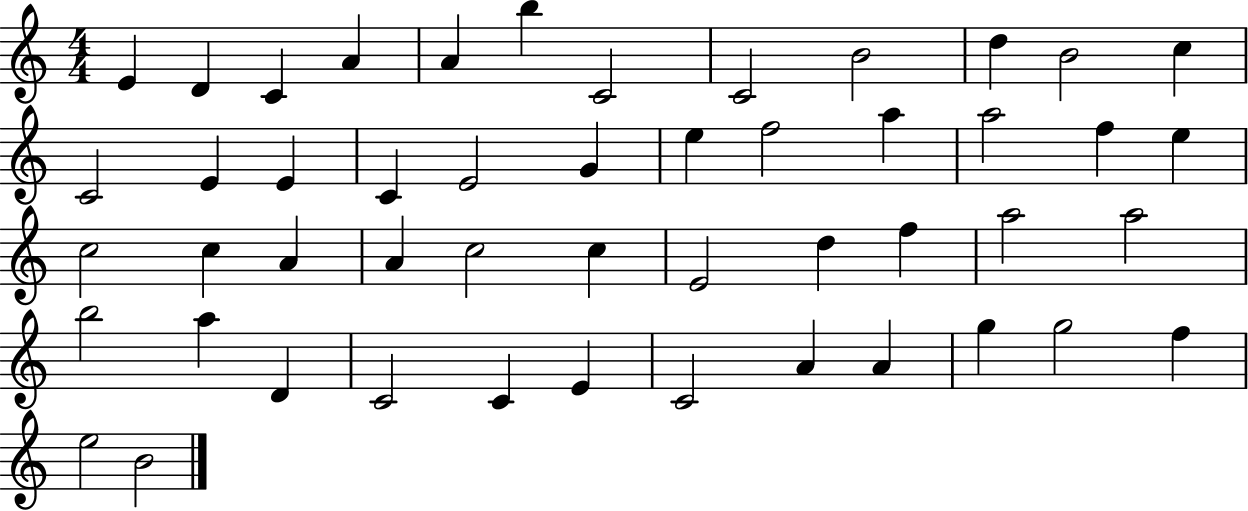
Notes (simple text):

E4/q D4/q C4/q A4/q A4/q B5/q C4/h C4/h B4/h D5/q B4/h C5/q C4/h E4/q E4/q C4/q E4/h G4/q E5/q F5/h A5/q A5/h F5/q E5/q C5/h C5/q A4/q A4/q C5/h C5/q E4/h D5/q F5/q A5/h A5/h B5/h A5/q D4/q C4/h C4/q E4/q C4/h A4/q A4/q G5/q G5/h F5/q E5/h B4/h